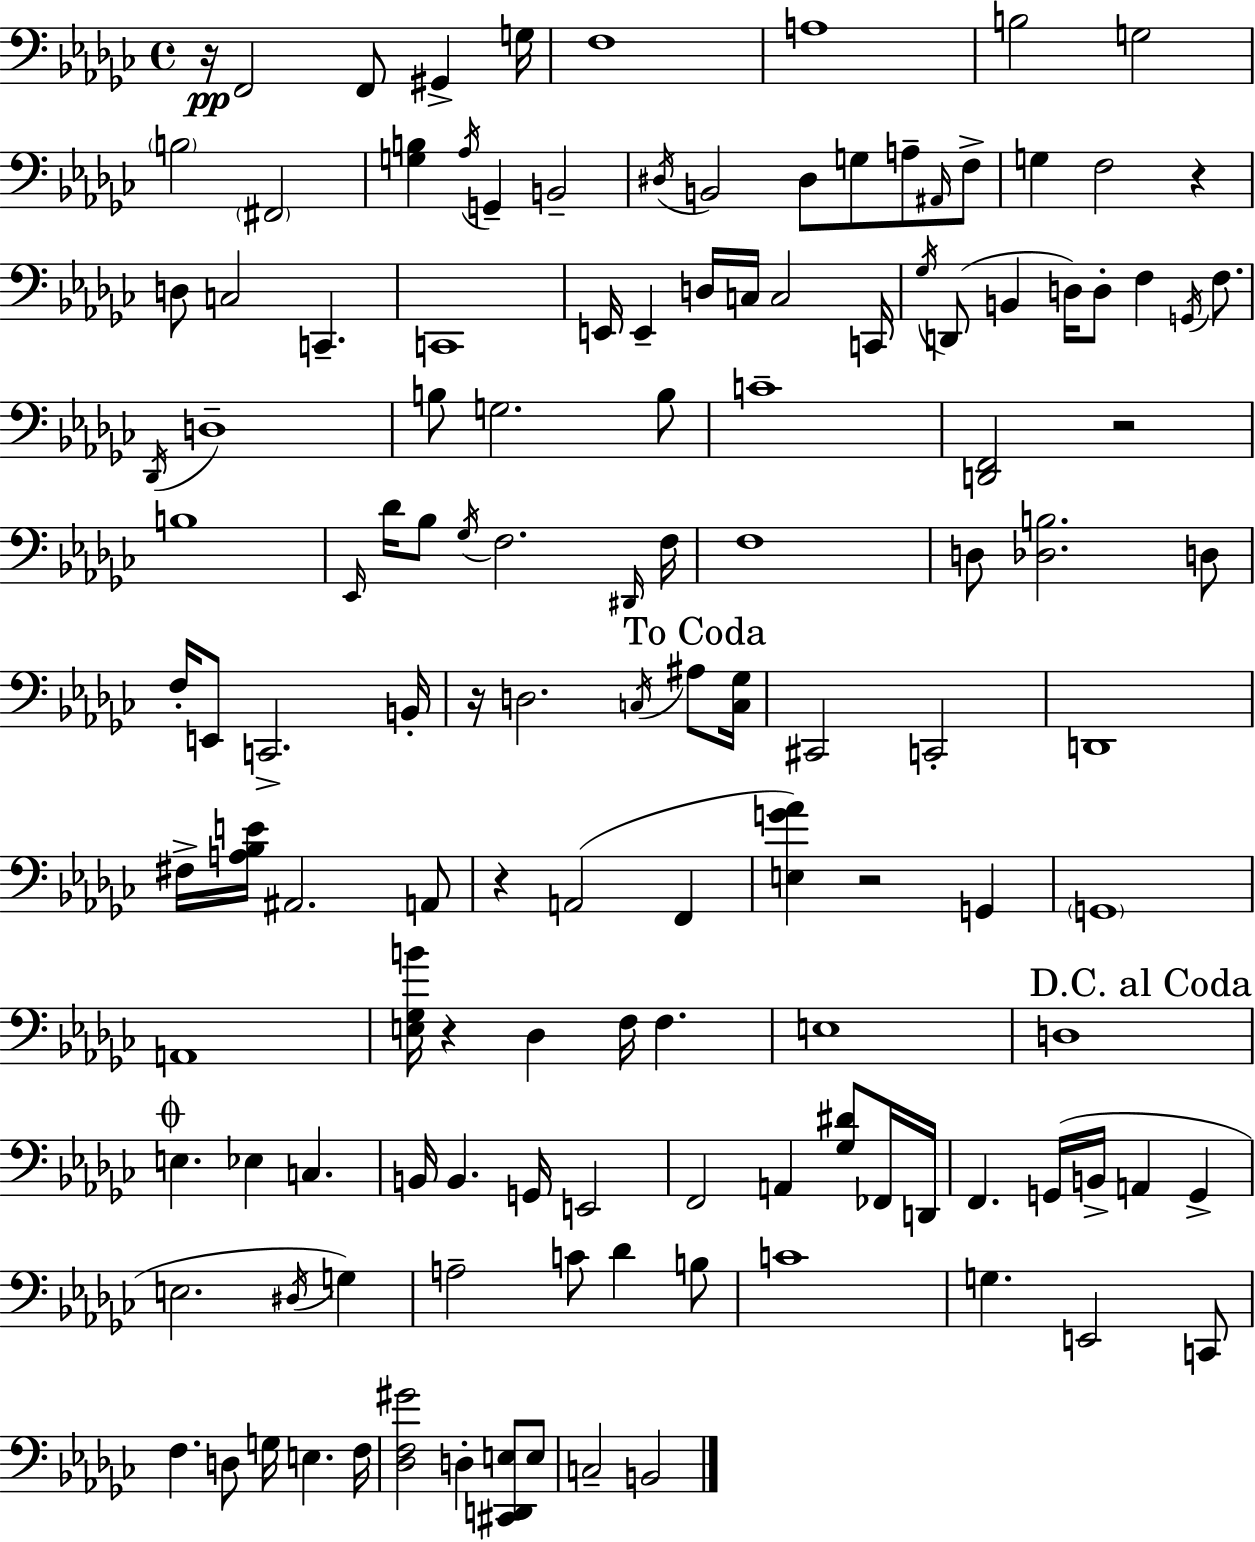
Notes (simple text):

R/s F2/h F2/e G#2/q G3/s F3/w A3/w B3/h G3/h B3/h F#2/h [G3,B3]/q {Ab3/s} G2/q B2/h {D#3/s} B2/h D#3/e G3/e A3/e {A#2/s} F3/e G3/q F3/h R/q D3/e C3/h C2/q. C2/w E2/s E2/q D3/s C3/s C3/h C2/s {Gb3/s} D2/e B2/q D3/s D3/e F3/q {G2/s} F3/e. {Db2/s} D3/w B3/e G3/h. B3/e C4/w [D2,F2]/h R/h B3/w {Eb2/s} Db4/s Bb3/e {Gb3/s} F3/h. {D#2/s} F3/s F3/w D3/e [Db3,B3]/h. D3/e F3/s E2/e C2/h. B2/s R/s D3/h. {C3/s} A#3/e [C3,Gb3]/s C#2/h C2/h D2/w F#3/s [A3,Bb3,E4]/s A#2/h. A2/e R/q A2/h F2/q [E3,G4,Ab4]/q R/h G2/q G2/w A2/w [E3,Gb3,B4]/s R/q Db3/q F3/s F3/q. E3/w D3/w E3/q. Eb3/q C3/q. B2/s B2/q. G2/s E2/h F2/h A2/q [Gb3,D#4]/e Fb2/s D2/s F2/q. G2/s B2/s A2/q G2/q E3/h. {D#3/s} G3/q A3/h C4/e Db4/q B3/e C4/w G3/q. E2/h C2/e F3/q. D3/e G3/s E3/q. F3/s [Db3,F3,G#4]/h D3/q [C#2,D2,E3]/e E3/e C3/h B2/h